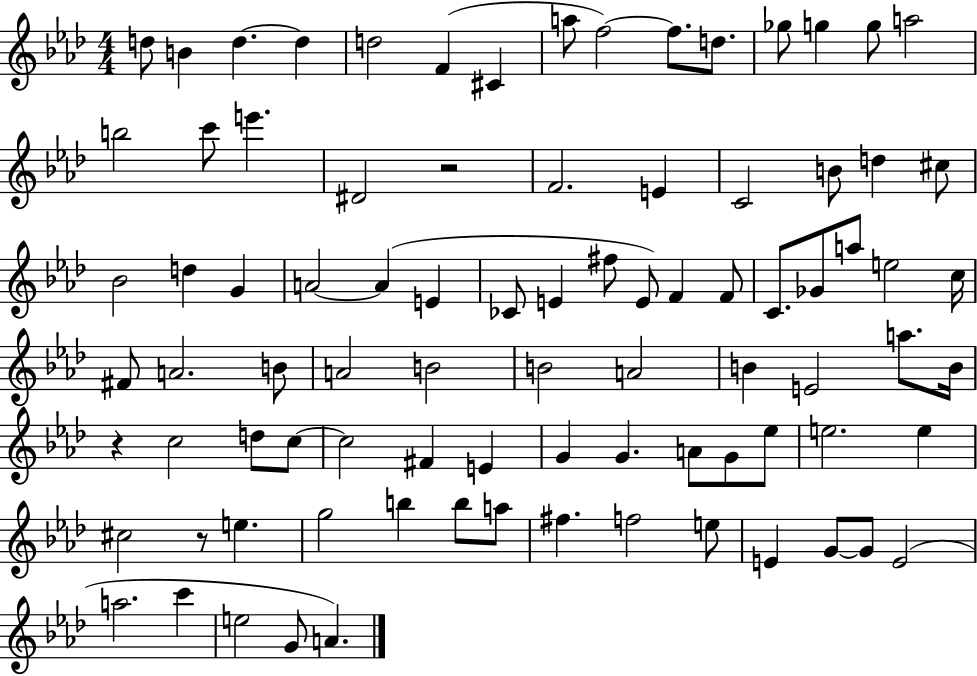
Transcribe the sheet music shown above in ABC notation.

X:1
T:
M:4/4
L:1/8
K:Ab
=d =B2 =d3- =d2 | =d4 (F2 ^C2 | =a f4-) f3/2 =d3/2 | _g =g2 =g =a4 |
=b4 c' =e'3 | ^D4 z4 | F6 =E2 | C4 =B =d2 ^c |
B4 =d2 G2 | =A4- (=A2 =E2 | _C =E2 ^f =E) =F2 =F | C3/2 _G =a =e4 c/2 |
^F =A6 =B | =A4 =B4 | =B4 =A4 | =B2 =E4 =a3/2 =B/2 |
z2 c4 =d c- | c4 ^F2 =E2 | G2 G3 =A G e | =e6 =e2 |
^c4 z =e3 | g4 =b2 =b =a | ^f3 =f4 =e | =E2 G- G (=E4 |
=a6 c'2 | =e4 G =A3) |]